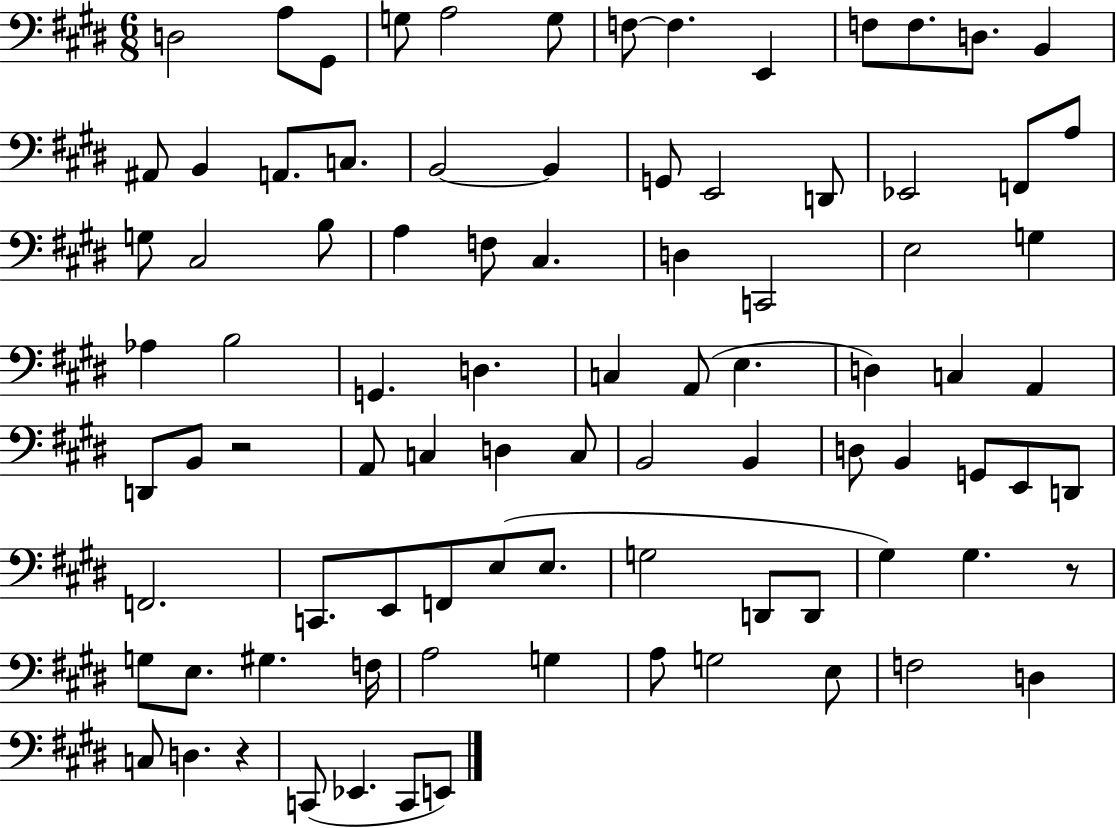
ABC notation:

X:1
T:
M:6/8
L:1/8
K:E clef=bass
=D,4 A, G,, | =G, A,4 =G, | =F,- =F,3 E,,2 | =F, =F,3/2 =D,3/2 B,,2 |
^A,, B,,2 =A,,3/2 =C,3/2 | B,,4- B,,2 | =G,, E,,4 =D,, | _E,,4 =F,, A, |
=G, C,4 B, | A,2 =F, C,3 | =D,2 =C,,4 | E,4 =G,2 |
_A,2 B,4 | =G,,3 =D,3 | =C,2 (A,, E,3 | =D,2) =C,2 A,,2 |
=D,, B,, z4 | A,, =C,2 =D,2 =C, | B,,4 B,,2 | =D, B,,2 =G,, E,, =D,, |
=F,,6 | =C,,3/2 E,, =F,, (E, E,3/2 | =G,4 =D,, =D,, | G,2) G,3 z |
=G, E,3/2 ^G,3 =F,/2 | A,4 =G,2 | A, =G,4 E, | =F,4 =D,2 |
=C, =D,3 z2 | (=C,, _E,,3 =C,, =E,,) |]